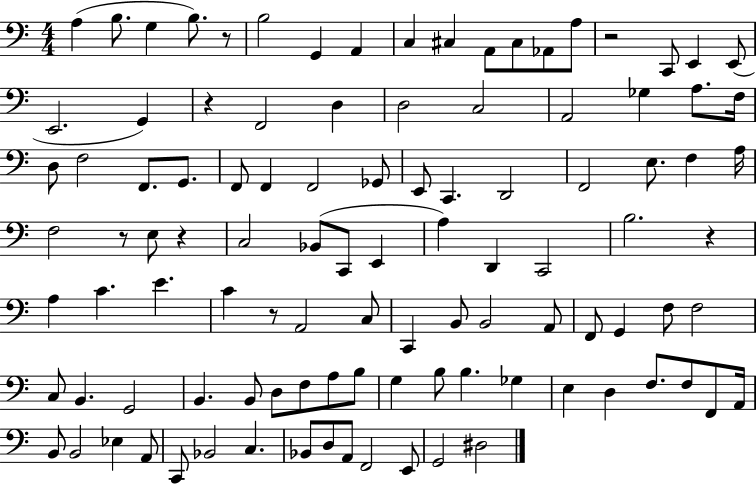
X:1
T:
M:4/4
L:1/8
K:C clef=bass
(A,2 B,3/2 G,2 B,3/2) z | B,4 G,,2 A,,2 | C,2 ^C,2 A,, ^C, _A,, =A, | z4 C,, E,,2 (E,, |
E,,6 G,,2) | z2 F,,4 D,2 | D,4 C,4 | A,,4 _G,2 A,3/2 F,/2 |
D, F,4 F,,3/2 G,,3/2 | F,, F,,2 F,,4 _G,, | E,, C,,3 D,,4 | F,,4 E,3/2 F,2 A,/2 |
F,4 z E, z2 | C,4 (_B,, C,, E,,2 | A,2) D,,2 C,,4 | B,6 z2 |
A,2 C3 E3 | C2 z A,,4 C, | C,,2 B,, B,,4 A,, | F,, G,,2 F, F,4 |
C, B,,3 G,,4 | B,,3 B,, D, F, A, B, | G,2 B, B,3 _G,2 | E,2 D,2 F,3/2 F, F,, A,,/2 |
B,, B,,4 _E,2 A,, | C,, _B,,4 C,3 | _B,, D, A,, F,,4 E,, | G,,4 ^D,4 |]